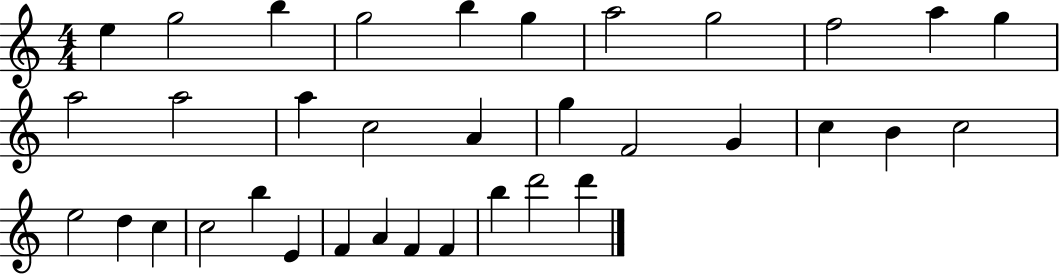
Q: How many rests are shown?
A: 0